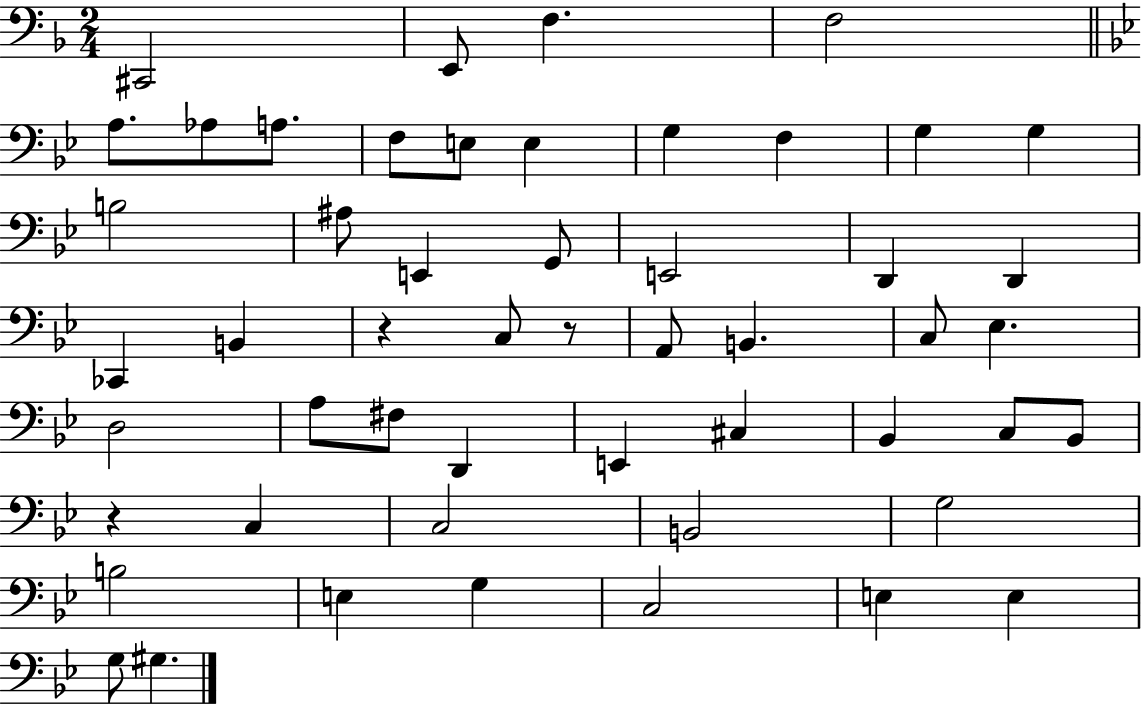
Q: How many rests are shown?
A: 3